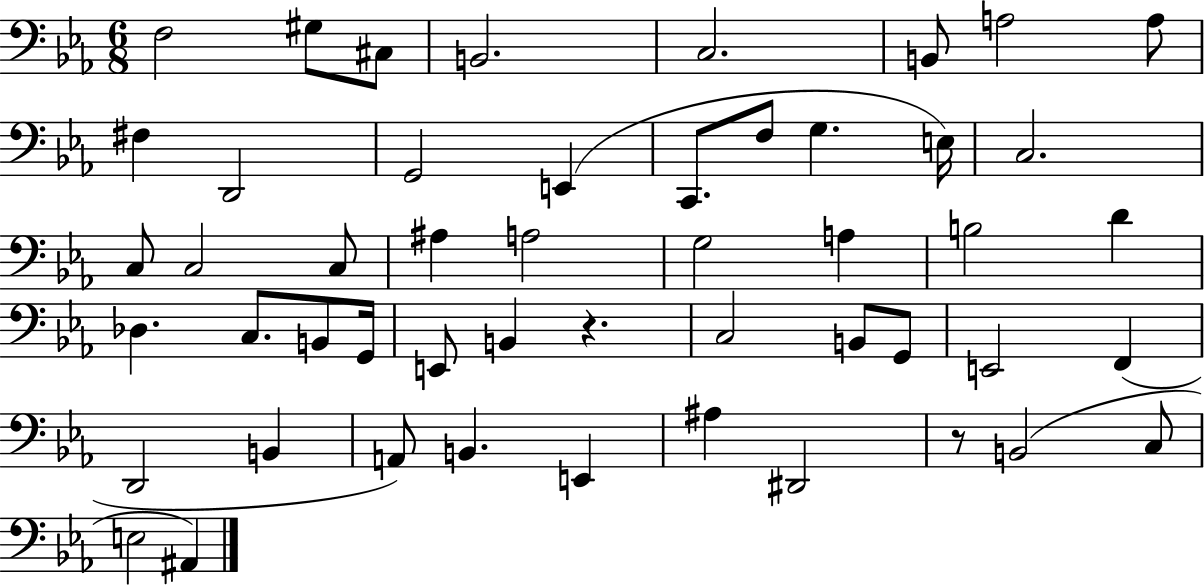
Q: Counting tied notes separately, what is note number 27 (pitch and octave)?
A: Db3